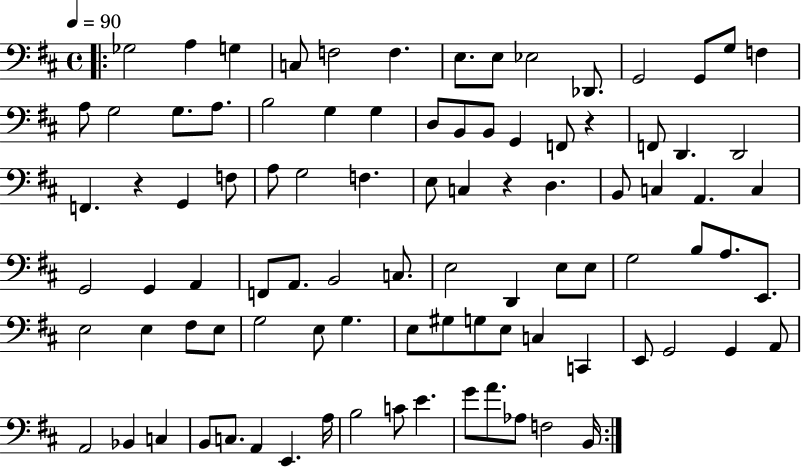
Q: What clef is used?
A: bass